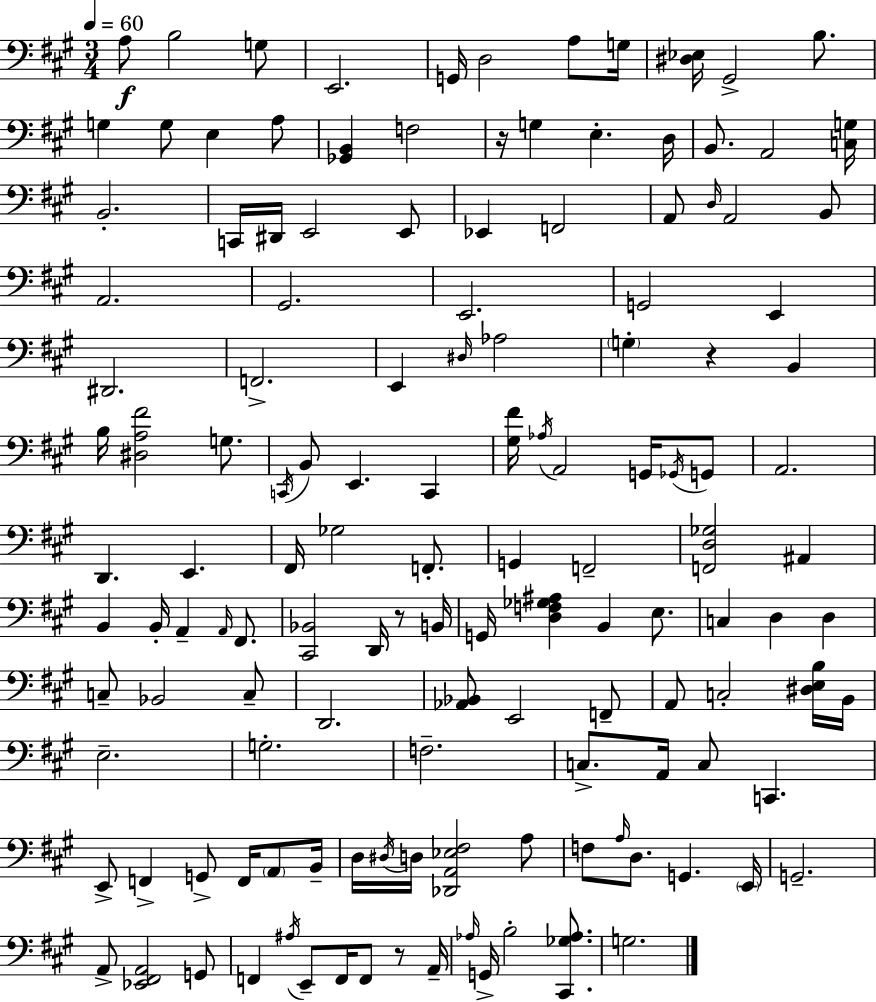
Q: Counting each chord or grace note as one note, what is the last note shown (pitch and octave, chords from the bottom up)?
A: G3